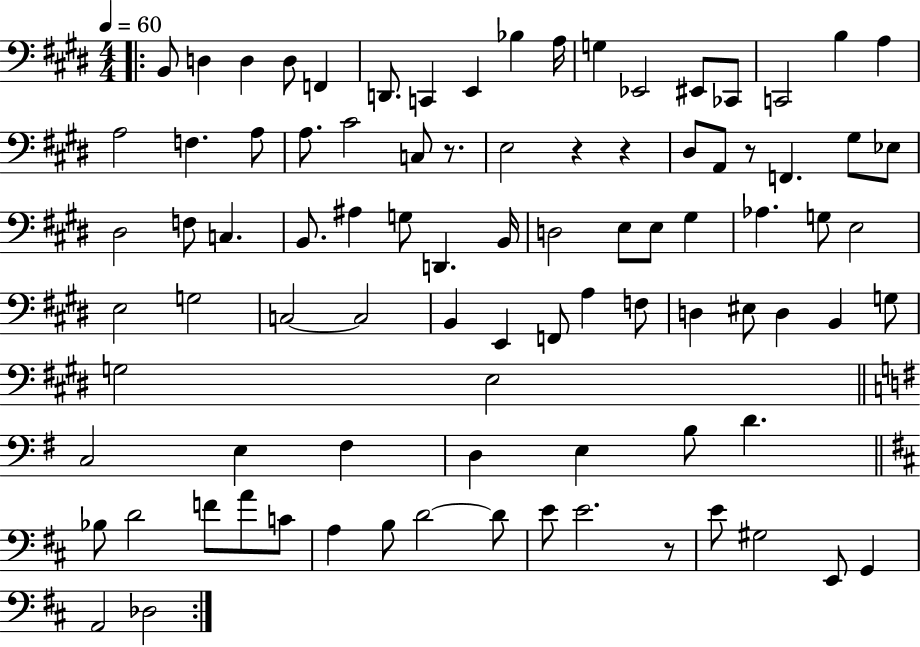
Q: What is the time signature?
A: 4/4